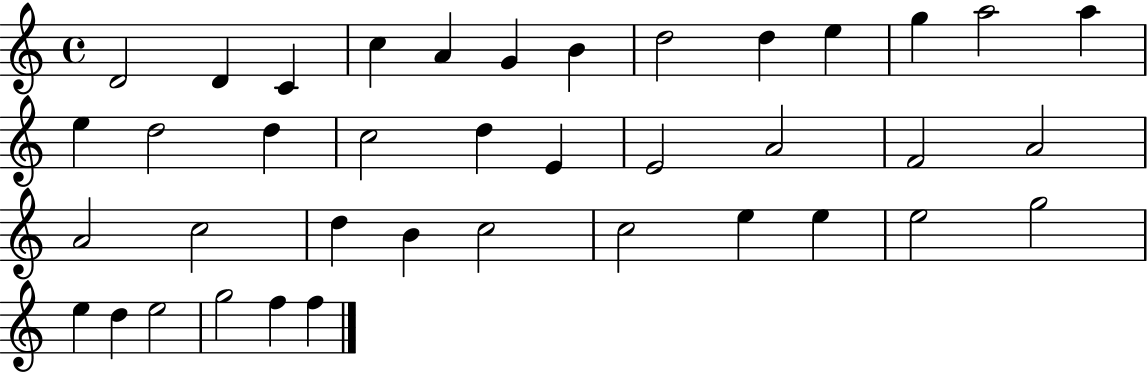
{
  \clef treble
  \time 4/4
  \defaultTimeSignature
  \key c \major
  d'2 d'4 c'4 | c''4 a'4 g'4 b'4 | d''2 d''4 e''4 | g''4 a''2 a''4 | \break e''4 d''2 d''4 | c''2 d''4 e'4 | e'2 a'2 | f'2 a'2 | \break a'2 c''2 | d''4 b'4 c''2 | c''2 e''4 e''4 | e''2 g''2 | \break e''4 d''4 e''2 | g''2 f''4 f''4 | \bar "|."
}